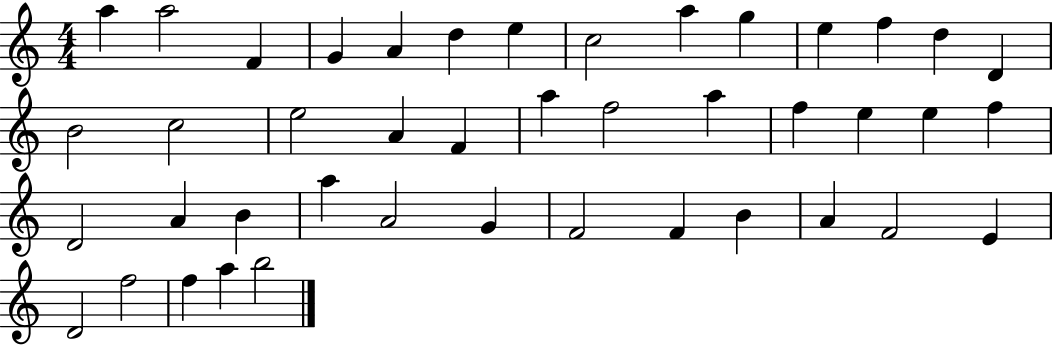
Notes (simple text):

A5/q A5/h F4/q G4/q A4/q D5/q E5/q C5/h A5/q G5/q E5/q F5/q D5/q D4/q B4/h C5/h E5/h A4/q F4/q A5/q F5/h A5/q F5/q E5/q E5/q F5/q D4/h A4/q B4/q A5/q A4/h G4/q F4/h F4/q B4/q A4/q F4/h E4/q D4/h F5/h F5/q A5/q B5/h